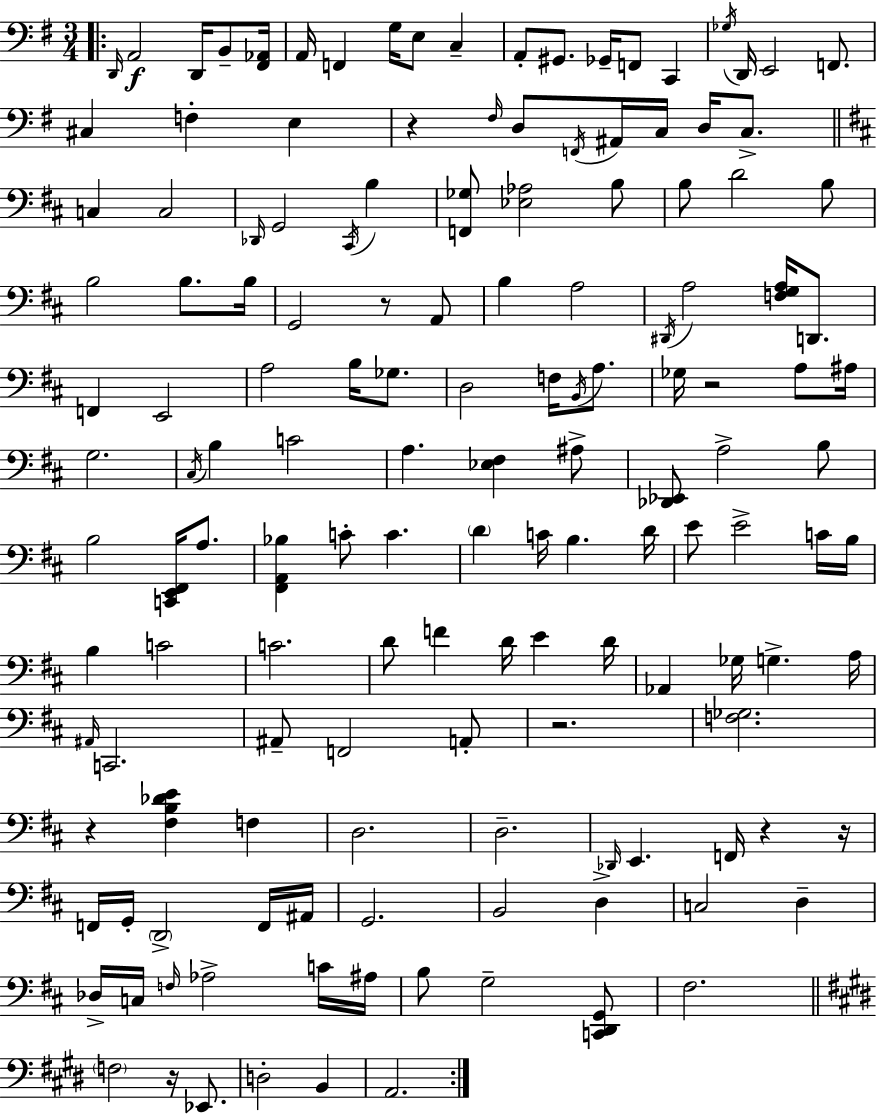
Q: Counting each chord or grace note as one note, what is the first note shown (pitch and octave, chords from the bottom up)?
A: D2